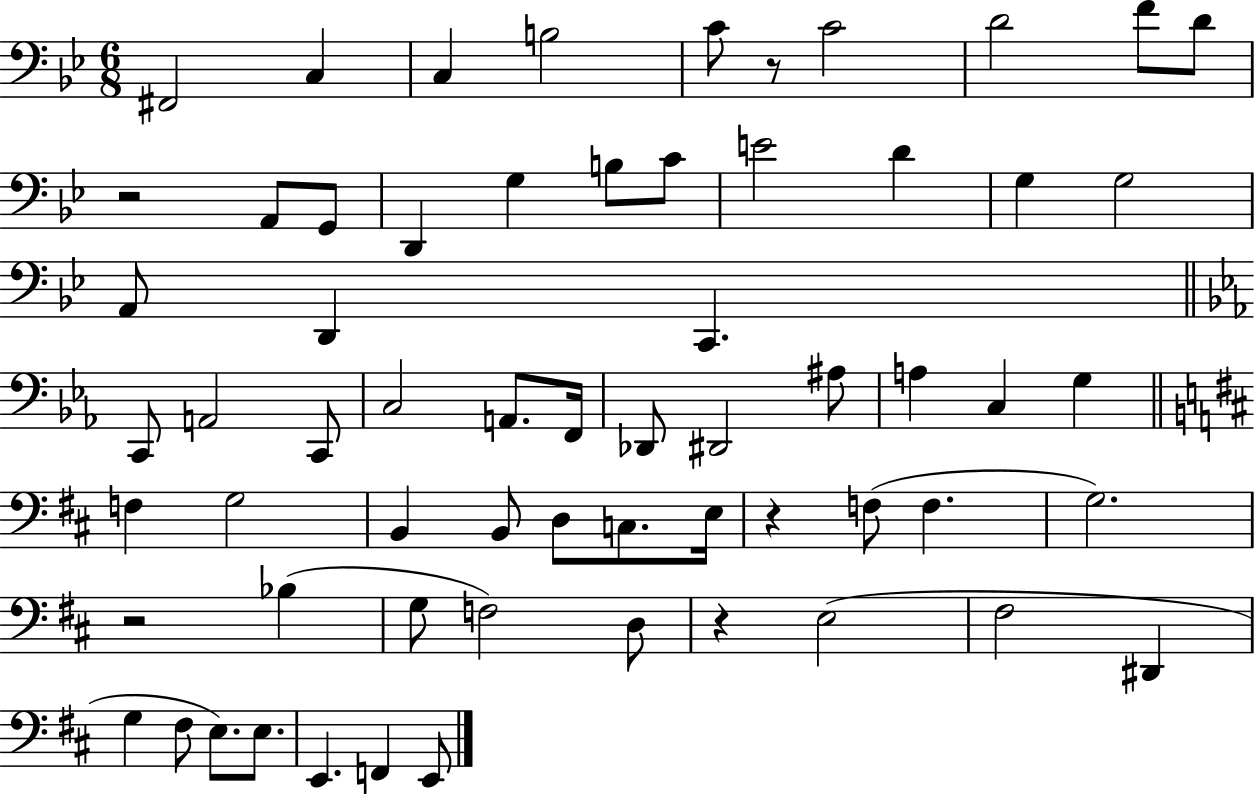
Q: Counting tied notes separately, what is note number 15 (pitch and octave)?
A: C4